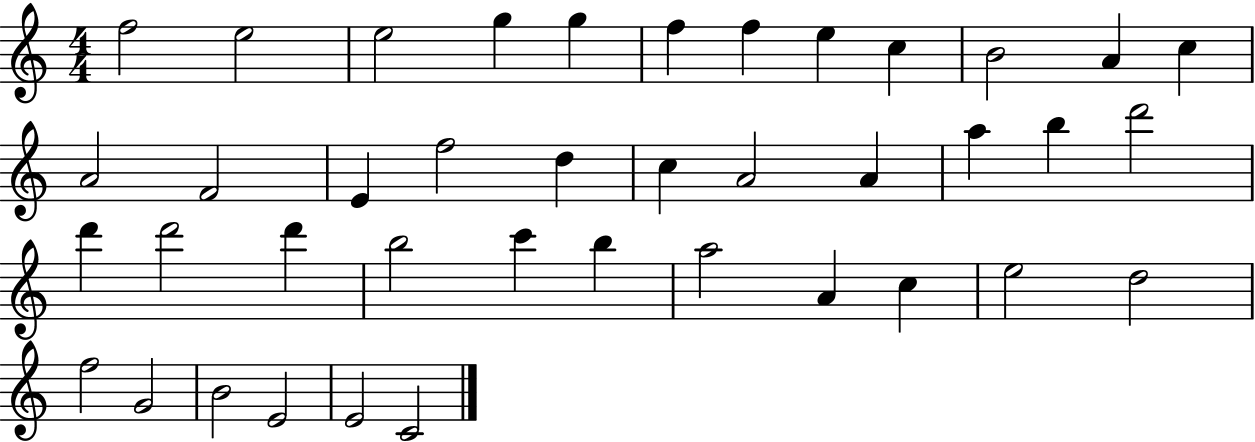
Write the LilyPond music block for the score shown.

{
  \clef treble
  \numericTimeSignature
  \time 4/4
  \key c \major
  f''2 e''2 | e''2 g''4 g''4 | f''4 f''4 e''4 c''4 | b'2 a'4 c''4 | \break a'2 f'2 | e'4 f''2 d''4 | c''4 a'2 a'4 | a''4 b''4 d'''2 | \break d'''4 d'''2 d'''4 | b''2 c'''4 b''4 | a''2 a'4 c''4 | e''2 d''2 | \break f''2 g'2 | b'2 e'2 | e'2 c'2 | \bar "|."
}